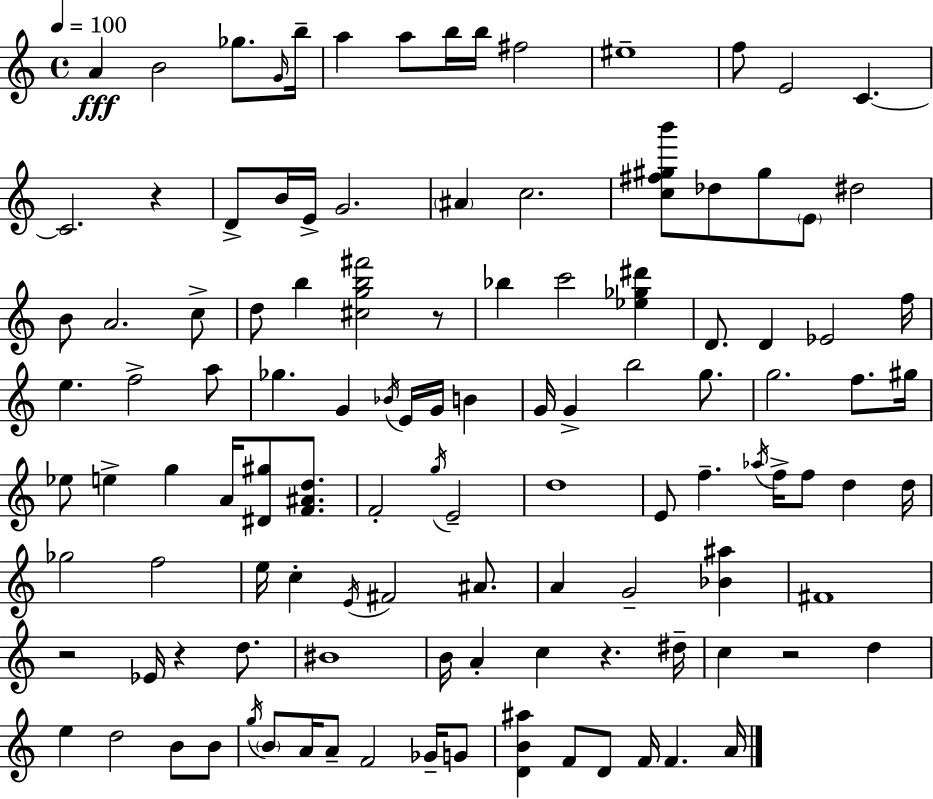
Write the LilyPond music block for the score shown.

{
  \clef treble
  \time 4/4
  \defaultTimeSignature
  \key a \minor
  \tempo 4 = 100
  a'4\fff b'2 ges''8. \grace { g'16 } b''16-- | a''4 a''8 b''16 b''16 fis''2 | eis''1-- | f''8 e'2 c'4.~ | \break c'2. r4 | d'8-> b'16 e'16-> g'2. | \parenthesize ais'4 c''2. | <c'' fis'' gis'' b'''>8 des''8 gis''8 \parenthesize e'8 dis''2 | \break b'8 a'2. c''8-> | d''8 b''4 <cis'' g'' b'' fis'''>2 r8 | bes''4 c'''2 <ees'' ges'' dis'''>4 | d'8. d'4 ees'2 f''16 | \break e''4. f''2-> a''8 | ges''4. g'4 \acciaccatura { bes'16 } e'16 g'16 b'4 | g'16 g'4-> b''2 g''8. | g''2. f''8. gis''16 | \break ees''8 e''4-> g''4 a'16 <dis' gis''>8 <f' ais' d''>8. | f'2-. \acciaccatura { g''16 } e'2-- | d''1 | e'8 f''4.-- \acciaccatura { aes''16 } f''16-> f''8 d''4 d''16 | \break ges''2 f''2 | e''16 c''4-. \acciaccatura { e'16 } fis'2 ais'8. | a'4 g'2-- <bes' ais''>4 | fis'1 | \break r2 ees'16 r4 d''8. | bis'1 | b'16 a'4-. c''4 r4. dis''16-- | c''4 r2 d''4 | \break e''4 d''2 b'8 b'8 | \acciaccatura { g''16 } \parenthesize b'8 a'16 a'8-- f'2 ges'16-- g'8 | <d' b' ais''>4 f'8 d'8 f'16 f'4. a'16 | \bar "|."
}